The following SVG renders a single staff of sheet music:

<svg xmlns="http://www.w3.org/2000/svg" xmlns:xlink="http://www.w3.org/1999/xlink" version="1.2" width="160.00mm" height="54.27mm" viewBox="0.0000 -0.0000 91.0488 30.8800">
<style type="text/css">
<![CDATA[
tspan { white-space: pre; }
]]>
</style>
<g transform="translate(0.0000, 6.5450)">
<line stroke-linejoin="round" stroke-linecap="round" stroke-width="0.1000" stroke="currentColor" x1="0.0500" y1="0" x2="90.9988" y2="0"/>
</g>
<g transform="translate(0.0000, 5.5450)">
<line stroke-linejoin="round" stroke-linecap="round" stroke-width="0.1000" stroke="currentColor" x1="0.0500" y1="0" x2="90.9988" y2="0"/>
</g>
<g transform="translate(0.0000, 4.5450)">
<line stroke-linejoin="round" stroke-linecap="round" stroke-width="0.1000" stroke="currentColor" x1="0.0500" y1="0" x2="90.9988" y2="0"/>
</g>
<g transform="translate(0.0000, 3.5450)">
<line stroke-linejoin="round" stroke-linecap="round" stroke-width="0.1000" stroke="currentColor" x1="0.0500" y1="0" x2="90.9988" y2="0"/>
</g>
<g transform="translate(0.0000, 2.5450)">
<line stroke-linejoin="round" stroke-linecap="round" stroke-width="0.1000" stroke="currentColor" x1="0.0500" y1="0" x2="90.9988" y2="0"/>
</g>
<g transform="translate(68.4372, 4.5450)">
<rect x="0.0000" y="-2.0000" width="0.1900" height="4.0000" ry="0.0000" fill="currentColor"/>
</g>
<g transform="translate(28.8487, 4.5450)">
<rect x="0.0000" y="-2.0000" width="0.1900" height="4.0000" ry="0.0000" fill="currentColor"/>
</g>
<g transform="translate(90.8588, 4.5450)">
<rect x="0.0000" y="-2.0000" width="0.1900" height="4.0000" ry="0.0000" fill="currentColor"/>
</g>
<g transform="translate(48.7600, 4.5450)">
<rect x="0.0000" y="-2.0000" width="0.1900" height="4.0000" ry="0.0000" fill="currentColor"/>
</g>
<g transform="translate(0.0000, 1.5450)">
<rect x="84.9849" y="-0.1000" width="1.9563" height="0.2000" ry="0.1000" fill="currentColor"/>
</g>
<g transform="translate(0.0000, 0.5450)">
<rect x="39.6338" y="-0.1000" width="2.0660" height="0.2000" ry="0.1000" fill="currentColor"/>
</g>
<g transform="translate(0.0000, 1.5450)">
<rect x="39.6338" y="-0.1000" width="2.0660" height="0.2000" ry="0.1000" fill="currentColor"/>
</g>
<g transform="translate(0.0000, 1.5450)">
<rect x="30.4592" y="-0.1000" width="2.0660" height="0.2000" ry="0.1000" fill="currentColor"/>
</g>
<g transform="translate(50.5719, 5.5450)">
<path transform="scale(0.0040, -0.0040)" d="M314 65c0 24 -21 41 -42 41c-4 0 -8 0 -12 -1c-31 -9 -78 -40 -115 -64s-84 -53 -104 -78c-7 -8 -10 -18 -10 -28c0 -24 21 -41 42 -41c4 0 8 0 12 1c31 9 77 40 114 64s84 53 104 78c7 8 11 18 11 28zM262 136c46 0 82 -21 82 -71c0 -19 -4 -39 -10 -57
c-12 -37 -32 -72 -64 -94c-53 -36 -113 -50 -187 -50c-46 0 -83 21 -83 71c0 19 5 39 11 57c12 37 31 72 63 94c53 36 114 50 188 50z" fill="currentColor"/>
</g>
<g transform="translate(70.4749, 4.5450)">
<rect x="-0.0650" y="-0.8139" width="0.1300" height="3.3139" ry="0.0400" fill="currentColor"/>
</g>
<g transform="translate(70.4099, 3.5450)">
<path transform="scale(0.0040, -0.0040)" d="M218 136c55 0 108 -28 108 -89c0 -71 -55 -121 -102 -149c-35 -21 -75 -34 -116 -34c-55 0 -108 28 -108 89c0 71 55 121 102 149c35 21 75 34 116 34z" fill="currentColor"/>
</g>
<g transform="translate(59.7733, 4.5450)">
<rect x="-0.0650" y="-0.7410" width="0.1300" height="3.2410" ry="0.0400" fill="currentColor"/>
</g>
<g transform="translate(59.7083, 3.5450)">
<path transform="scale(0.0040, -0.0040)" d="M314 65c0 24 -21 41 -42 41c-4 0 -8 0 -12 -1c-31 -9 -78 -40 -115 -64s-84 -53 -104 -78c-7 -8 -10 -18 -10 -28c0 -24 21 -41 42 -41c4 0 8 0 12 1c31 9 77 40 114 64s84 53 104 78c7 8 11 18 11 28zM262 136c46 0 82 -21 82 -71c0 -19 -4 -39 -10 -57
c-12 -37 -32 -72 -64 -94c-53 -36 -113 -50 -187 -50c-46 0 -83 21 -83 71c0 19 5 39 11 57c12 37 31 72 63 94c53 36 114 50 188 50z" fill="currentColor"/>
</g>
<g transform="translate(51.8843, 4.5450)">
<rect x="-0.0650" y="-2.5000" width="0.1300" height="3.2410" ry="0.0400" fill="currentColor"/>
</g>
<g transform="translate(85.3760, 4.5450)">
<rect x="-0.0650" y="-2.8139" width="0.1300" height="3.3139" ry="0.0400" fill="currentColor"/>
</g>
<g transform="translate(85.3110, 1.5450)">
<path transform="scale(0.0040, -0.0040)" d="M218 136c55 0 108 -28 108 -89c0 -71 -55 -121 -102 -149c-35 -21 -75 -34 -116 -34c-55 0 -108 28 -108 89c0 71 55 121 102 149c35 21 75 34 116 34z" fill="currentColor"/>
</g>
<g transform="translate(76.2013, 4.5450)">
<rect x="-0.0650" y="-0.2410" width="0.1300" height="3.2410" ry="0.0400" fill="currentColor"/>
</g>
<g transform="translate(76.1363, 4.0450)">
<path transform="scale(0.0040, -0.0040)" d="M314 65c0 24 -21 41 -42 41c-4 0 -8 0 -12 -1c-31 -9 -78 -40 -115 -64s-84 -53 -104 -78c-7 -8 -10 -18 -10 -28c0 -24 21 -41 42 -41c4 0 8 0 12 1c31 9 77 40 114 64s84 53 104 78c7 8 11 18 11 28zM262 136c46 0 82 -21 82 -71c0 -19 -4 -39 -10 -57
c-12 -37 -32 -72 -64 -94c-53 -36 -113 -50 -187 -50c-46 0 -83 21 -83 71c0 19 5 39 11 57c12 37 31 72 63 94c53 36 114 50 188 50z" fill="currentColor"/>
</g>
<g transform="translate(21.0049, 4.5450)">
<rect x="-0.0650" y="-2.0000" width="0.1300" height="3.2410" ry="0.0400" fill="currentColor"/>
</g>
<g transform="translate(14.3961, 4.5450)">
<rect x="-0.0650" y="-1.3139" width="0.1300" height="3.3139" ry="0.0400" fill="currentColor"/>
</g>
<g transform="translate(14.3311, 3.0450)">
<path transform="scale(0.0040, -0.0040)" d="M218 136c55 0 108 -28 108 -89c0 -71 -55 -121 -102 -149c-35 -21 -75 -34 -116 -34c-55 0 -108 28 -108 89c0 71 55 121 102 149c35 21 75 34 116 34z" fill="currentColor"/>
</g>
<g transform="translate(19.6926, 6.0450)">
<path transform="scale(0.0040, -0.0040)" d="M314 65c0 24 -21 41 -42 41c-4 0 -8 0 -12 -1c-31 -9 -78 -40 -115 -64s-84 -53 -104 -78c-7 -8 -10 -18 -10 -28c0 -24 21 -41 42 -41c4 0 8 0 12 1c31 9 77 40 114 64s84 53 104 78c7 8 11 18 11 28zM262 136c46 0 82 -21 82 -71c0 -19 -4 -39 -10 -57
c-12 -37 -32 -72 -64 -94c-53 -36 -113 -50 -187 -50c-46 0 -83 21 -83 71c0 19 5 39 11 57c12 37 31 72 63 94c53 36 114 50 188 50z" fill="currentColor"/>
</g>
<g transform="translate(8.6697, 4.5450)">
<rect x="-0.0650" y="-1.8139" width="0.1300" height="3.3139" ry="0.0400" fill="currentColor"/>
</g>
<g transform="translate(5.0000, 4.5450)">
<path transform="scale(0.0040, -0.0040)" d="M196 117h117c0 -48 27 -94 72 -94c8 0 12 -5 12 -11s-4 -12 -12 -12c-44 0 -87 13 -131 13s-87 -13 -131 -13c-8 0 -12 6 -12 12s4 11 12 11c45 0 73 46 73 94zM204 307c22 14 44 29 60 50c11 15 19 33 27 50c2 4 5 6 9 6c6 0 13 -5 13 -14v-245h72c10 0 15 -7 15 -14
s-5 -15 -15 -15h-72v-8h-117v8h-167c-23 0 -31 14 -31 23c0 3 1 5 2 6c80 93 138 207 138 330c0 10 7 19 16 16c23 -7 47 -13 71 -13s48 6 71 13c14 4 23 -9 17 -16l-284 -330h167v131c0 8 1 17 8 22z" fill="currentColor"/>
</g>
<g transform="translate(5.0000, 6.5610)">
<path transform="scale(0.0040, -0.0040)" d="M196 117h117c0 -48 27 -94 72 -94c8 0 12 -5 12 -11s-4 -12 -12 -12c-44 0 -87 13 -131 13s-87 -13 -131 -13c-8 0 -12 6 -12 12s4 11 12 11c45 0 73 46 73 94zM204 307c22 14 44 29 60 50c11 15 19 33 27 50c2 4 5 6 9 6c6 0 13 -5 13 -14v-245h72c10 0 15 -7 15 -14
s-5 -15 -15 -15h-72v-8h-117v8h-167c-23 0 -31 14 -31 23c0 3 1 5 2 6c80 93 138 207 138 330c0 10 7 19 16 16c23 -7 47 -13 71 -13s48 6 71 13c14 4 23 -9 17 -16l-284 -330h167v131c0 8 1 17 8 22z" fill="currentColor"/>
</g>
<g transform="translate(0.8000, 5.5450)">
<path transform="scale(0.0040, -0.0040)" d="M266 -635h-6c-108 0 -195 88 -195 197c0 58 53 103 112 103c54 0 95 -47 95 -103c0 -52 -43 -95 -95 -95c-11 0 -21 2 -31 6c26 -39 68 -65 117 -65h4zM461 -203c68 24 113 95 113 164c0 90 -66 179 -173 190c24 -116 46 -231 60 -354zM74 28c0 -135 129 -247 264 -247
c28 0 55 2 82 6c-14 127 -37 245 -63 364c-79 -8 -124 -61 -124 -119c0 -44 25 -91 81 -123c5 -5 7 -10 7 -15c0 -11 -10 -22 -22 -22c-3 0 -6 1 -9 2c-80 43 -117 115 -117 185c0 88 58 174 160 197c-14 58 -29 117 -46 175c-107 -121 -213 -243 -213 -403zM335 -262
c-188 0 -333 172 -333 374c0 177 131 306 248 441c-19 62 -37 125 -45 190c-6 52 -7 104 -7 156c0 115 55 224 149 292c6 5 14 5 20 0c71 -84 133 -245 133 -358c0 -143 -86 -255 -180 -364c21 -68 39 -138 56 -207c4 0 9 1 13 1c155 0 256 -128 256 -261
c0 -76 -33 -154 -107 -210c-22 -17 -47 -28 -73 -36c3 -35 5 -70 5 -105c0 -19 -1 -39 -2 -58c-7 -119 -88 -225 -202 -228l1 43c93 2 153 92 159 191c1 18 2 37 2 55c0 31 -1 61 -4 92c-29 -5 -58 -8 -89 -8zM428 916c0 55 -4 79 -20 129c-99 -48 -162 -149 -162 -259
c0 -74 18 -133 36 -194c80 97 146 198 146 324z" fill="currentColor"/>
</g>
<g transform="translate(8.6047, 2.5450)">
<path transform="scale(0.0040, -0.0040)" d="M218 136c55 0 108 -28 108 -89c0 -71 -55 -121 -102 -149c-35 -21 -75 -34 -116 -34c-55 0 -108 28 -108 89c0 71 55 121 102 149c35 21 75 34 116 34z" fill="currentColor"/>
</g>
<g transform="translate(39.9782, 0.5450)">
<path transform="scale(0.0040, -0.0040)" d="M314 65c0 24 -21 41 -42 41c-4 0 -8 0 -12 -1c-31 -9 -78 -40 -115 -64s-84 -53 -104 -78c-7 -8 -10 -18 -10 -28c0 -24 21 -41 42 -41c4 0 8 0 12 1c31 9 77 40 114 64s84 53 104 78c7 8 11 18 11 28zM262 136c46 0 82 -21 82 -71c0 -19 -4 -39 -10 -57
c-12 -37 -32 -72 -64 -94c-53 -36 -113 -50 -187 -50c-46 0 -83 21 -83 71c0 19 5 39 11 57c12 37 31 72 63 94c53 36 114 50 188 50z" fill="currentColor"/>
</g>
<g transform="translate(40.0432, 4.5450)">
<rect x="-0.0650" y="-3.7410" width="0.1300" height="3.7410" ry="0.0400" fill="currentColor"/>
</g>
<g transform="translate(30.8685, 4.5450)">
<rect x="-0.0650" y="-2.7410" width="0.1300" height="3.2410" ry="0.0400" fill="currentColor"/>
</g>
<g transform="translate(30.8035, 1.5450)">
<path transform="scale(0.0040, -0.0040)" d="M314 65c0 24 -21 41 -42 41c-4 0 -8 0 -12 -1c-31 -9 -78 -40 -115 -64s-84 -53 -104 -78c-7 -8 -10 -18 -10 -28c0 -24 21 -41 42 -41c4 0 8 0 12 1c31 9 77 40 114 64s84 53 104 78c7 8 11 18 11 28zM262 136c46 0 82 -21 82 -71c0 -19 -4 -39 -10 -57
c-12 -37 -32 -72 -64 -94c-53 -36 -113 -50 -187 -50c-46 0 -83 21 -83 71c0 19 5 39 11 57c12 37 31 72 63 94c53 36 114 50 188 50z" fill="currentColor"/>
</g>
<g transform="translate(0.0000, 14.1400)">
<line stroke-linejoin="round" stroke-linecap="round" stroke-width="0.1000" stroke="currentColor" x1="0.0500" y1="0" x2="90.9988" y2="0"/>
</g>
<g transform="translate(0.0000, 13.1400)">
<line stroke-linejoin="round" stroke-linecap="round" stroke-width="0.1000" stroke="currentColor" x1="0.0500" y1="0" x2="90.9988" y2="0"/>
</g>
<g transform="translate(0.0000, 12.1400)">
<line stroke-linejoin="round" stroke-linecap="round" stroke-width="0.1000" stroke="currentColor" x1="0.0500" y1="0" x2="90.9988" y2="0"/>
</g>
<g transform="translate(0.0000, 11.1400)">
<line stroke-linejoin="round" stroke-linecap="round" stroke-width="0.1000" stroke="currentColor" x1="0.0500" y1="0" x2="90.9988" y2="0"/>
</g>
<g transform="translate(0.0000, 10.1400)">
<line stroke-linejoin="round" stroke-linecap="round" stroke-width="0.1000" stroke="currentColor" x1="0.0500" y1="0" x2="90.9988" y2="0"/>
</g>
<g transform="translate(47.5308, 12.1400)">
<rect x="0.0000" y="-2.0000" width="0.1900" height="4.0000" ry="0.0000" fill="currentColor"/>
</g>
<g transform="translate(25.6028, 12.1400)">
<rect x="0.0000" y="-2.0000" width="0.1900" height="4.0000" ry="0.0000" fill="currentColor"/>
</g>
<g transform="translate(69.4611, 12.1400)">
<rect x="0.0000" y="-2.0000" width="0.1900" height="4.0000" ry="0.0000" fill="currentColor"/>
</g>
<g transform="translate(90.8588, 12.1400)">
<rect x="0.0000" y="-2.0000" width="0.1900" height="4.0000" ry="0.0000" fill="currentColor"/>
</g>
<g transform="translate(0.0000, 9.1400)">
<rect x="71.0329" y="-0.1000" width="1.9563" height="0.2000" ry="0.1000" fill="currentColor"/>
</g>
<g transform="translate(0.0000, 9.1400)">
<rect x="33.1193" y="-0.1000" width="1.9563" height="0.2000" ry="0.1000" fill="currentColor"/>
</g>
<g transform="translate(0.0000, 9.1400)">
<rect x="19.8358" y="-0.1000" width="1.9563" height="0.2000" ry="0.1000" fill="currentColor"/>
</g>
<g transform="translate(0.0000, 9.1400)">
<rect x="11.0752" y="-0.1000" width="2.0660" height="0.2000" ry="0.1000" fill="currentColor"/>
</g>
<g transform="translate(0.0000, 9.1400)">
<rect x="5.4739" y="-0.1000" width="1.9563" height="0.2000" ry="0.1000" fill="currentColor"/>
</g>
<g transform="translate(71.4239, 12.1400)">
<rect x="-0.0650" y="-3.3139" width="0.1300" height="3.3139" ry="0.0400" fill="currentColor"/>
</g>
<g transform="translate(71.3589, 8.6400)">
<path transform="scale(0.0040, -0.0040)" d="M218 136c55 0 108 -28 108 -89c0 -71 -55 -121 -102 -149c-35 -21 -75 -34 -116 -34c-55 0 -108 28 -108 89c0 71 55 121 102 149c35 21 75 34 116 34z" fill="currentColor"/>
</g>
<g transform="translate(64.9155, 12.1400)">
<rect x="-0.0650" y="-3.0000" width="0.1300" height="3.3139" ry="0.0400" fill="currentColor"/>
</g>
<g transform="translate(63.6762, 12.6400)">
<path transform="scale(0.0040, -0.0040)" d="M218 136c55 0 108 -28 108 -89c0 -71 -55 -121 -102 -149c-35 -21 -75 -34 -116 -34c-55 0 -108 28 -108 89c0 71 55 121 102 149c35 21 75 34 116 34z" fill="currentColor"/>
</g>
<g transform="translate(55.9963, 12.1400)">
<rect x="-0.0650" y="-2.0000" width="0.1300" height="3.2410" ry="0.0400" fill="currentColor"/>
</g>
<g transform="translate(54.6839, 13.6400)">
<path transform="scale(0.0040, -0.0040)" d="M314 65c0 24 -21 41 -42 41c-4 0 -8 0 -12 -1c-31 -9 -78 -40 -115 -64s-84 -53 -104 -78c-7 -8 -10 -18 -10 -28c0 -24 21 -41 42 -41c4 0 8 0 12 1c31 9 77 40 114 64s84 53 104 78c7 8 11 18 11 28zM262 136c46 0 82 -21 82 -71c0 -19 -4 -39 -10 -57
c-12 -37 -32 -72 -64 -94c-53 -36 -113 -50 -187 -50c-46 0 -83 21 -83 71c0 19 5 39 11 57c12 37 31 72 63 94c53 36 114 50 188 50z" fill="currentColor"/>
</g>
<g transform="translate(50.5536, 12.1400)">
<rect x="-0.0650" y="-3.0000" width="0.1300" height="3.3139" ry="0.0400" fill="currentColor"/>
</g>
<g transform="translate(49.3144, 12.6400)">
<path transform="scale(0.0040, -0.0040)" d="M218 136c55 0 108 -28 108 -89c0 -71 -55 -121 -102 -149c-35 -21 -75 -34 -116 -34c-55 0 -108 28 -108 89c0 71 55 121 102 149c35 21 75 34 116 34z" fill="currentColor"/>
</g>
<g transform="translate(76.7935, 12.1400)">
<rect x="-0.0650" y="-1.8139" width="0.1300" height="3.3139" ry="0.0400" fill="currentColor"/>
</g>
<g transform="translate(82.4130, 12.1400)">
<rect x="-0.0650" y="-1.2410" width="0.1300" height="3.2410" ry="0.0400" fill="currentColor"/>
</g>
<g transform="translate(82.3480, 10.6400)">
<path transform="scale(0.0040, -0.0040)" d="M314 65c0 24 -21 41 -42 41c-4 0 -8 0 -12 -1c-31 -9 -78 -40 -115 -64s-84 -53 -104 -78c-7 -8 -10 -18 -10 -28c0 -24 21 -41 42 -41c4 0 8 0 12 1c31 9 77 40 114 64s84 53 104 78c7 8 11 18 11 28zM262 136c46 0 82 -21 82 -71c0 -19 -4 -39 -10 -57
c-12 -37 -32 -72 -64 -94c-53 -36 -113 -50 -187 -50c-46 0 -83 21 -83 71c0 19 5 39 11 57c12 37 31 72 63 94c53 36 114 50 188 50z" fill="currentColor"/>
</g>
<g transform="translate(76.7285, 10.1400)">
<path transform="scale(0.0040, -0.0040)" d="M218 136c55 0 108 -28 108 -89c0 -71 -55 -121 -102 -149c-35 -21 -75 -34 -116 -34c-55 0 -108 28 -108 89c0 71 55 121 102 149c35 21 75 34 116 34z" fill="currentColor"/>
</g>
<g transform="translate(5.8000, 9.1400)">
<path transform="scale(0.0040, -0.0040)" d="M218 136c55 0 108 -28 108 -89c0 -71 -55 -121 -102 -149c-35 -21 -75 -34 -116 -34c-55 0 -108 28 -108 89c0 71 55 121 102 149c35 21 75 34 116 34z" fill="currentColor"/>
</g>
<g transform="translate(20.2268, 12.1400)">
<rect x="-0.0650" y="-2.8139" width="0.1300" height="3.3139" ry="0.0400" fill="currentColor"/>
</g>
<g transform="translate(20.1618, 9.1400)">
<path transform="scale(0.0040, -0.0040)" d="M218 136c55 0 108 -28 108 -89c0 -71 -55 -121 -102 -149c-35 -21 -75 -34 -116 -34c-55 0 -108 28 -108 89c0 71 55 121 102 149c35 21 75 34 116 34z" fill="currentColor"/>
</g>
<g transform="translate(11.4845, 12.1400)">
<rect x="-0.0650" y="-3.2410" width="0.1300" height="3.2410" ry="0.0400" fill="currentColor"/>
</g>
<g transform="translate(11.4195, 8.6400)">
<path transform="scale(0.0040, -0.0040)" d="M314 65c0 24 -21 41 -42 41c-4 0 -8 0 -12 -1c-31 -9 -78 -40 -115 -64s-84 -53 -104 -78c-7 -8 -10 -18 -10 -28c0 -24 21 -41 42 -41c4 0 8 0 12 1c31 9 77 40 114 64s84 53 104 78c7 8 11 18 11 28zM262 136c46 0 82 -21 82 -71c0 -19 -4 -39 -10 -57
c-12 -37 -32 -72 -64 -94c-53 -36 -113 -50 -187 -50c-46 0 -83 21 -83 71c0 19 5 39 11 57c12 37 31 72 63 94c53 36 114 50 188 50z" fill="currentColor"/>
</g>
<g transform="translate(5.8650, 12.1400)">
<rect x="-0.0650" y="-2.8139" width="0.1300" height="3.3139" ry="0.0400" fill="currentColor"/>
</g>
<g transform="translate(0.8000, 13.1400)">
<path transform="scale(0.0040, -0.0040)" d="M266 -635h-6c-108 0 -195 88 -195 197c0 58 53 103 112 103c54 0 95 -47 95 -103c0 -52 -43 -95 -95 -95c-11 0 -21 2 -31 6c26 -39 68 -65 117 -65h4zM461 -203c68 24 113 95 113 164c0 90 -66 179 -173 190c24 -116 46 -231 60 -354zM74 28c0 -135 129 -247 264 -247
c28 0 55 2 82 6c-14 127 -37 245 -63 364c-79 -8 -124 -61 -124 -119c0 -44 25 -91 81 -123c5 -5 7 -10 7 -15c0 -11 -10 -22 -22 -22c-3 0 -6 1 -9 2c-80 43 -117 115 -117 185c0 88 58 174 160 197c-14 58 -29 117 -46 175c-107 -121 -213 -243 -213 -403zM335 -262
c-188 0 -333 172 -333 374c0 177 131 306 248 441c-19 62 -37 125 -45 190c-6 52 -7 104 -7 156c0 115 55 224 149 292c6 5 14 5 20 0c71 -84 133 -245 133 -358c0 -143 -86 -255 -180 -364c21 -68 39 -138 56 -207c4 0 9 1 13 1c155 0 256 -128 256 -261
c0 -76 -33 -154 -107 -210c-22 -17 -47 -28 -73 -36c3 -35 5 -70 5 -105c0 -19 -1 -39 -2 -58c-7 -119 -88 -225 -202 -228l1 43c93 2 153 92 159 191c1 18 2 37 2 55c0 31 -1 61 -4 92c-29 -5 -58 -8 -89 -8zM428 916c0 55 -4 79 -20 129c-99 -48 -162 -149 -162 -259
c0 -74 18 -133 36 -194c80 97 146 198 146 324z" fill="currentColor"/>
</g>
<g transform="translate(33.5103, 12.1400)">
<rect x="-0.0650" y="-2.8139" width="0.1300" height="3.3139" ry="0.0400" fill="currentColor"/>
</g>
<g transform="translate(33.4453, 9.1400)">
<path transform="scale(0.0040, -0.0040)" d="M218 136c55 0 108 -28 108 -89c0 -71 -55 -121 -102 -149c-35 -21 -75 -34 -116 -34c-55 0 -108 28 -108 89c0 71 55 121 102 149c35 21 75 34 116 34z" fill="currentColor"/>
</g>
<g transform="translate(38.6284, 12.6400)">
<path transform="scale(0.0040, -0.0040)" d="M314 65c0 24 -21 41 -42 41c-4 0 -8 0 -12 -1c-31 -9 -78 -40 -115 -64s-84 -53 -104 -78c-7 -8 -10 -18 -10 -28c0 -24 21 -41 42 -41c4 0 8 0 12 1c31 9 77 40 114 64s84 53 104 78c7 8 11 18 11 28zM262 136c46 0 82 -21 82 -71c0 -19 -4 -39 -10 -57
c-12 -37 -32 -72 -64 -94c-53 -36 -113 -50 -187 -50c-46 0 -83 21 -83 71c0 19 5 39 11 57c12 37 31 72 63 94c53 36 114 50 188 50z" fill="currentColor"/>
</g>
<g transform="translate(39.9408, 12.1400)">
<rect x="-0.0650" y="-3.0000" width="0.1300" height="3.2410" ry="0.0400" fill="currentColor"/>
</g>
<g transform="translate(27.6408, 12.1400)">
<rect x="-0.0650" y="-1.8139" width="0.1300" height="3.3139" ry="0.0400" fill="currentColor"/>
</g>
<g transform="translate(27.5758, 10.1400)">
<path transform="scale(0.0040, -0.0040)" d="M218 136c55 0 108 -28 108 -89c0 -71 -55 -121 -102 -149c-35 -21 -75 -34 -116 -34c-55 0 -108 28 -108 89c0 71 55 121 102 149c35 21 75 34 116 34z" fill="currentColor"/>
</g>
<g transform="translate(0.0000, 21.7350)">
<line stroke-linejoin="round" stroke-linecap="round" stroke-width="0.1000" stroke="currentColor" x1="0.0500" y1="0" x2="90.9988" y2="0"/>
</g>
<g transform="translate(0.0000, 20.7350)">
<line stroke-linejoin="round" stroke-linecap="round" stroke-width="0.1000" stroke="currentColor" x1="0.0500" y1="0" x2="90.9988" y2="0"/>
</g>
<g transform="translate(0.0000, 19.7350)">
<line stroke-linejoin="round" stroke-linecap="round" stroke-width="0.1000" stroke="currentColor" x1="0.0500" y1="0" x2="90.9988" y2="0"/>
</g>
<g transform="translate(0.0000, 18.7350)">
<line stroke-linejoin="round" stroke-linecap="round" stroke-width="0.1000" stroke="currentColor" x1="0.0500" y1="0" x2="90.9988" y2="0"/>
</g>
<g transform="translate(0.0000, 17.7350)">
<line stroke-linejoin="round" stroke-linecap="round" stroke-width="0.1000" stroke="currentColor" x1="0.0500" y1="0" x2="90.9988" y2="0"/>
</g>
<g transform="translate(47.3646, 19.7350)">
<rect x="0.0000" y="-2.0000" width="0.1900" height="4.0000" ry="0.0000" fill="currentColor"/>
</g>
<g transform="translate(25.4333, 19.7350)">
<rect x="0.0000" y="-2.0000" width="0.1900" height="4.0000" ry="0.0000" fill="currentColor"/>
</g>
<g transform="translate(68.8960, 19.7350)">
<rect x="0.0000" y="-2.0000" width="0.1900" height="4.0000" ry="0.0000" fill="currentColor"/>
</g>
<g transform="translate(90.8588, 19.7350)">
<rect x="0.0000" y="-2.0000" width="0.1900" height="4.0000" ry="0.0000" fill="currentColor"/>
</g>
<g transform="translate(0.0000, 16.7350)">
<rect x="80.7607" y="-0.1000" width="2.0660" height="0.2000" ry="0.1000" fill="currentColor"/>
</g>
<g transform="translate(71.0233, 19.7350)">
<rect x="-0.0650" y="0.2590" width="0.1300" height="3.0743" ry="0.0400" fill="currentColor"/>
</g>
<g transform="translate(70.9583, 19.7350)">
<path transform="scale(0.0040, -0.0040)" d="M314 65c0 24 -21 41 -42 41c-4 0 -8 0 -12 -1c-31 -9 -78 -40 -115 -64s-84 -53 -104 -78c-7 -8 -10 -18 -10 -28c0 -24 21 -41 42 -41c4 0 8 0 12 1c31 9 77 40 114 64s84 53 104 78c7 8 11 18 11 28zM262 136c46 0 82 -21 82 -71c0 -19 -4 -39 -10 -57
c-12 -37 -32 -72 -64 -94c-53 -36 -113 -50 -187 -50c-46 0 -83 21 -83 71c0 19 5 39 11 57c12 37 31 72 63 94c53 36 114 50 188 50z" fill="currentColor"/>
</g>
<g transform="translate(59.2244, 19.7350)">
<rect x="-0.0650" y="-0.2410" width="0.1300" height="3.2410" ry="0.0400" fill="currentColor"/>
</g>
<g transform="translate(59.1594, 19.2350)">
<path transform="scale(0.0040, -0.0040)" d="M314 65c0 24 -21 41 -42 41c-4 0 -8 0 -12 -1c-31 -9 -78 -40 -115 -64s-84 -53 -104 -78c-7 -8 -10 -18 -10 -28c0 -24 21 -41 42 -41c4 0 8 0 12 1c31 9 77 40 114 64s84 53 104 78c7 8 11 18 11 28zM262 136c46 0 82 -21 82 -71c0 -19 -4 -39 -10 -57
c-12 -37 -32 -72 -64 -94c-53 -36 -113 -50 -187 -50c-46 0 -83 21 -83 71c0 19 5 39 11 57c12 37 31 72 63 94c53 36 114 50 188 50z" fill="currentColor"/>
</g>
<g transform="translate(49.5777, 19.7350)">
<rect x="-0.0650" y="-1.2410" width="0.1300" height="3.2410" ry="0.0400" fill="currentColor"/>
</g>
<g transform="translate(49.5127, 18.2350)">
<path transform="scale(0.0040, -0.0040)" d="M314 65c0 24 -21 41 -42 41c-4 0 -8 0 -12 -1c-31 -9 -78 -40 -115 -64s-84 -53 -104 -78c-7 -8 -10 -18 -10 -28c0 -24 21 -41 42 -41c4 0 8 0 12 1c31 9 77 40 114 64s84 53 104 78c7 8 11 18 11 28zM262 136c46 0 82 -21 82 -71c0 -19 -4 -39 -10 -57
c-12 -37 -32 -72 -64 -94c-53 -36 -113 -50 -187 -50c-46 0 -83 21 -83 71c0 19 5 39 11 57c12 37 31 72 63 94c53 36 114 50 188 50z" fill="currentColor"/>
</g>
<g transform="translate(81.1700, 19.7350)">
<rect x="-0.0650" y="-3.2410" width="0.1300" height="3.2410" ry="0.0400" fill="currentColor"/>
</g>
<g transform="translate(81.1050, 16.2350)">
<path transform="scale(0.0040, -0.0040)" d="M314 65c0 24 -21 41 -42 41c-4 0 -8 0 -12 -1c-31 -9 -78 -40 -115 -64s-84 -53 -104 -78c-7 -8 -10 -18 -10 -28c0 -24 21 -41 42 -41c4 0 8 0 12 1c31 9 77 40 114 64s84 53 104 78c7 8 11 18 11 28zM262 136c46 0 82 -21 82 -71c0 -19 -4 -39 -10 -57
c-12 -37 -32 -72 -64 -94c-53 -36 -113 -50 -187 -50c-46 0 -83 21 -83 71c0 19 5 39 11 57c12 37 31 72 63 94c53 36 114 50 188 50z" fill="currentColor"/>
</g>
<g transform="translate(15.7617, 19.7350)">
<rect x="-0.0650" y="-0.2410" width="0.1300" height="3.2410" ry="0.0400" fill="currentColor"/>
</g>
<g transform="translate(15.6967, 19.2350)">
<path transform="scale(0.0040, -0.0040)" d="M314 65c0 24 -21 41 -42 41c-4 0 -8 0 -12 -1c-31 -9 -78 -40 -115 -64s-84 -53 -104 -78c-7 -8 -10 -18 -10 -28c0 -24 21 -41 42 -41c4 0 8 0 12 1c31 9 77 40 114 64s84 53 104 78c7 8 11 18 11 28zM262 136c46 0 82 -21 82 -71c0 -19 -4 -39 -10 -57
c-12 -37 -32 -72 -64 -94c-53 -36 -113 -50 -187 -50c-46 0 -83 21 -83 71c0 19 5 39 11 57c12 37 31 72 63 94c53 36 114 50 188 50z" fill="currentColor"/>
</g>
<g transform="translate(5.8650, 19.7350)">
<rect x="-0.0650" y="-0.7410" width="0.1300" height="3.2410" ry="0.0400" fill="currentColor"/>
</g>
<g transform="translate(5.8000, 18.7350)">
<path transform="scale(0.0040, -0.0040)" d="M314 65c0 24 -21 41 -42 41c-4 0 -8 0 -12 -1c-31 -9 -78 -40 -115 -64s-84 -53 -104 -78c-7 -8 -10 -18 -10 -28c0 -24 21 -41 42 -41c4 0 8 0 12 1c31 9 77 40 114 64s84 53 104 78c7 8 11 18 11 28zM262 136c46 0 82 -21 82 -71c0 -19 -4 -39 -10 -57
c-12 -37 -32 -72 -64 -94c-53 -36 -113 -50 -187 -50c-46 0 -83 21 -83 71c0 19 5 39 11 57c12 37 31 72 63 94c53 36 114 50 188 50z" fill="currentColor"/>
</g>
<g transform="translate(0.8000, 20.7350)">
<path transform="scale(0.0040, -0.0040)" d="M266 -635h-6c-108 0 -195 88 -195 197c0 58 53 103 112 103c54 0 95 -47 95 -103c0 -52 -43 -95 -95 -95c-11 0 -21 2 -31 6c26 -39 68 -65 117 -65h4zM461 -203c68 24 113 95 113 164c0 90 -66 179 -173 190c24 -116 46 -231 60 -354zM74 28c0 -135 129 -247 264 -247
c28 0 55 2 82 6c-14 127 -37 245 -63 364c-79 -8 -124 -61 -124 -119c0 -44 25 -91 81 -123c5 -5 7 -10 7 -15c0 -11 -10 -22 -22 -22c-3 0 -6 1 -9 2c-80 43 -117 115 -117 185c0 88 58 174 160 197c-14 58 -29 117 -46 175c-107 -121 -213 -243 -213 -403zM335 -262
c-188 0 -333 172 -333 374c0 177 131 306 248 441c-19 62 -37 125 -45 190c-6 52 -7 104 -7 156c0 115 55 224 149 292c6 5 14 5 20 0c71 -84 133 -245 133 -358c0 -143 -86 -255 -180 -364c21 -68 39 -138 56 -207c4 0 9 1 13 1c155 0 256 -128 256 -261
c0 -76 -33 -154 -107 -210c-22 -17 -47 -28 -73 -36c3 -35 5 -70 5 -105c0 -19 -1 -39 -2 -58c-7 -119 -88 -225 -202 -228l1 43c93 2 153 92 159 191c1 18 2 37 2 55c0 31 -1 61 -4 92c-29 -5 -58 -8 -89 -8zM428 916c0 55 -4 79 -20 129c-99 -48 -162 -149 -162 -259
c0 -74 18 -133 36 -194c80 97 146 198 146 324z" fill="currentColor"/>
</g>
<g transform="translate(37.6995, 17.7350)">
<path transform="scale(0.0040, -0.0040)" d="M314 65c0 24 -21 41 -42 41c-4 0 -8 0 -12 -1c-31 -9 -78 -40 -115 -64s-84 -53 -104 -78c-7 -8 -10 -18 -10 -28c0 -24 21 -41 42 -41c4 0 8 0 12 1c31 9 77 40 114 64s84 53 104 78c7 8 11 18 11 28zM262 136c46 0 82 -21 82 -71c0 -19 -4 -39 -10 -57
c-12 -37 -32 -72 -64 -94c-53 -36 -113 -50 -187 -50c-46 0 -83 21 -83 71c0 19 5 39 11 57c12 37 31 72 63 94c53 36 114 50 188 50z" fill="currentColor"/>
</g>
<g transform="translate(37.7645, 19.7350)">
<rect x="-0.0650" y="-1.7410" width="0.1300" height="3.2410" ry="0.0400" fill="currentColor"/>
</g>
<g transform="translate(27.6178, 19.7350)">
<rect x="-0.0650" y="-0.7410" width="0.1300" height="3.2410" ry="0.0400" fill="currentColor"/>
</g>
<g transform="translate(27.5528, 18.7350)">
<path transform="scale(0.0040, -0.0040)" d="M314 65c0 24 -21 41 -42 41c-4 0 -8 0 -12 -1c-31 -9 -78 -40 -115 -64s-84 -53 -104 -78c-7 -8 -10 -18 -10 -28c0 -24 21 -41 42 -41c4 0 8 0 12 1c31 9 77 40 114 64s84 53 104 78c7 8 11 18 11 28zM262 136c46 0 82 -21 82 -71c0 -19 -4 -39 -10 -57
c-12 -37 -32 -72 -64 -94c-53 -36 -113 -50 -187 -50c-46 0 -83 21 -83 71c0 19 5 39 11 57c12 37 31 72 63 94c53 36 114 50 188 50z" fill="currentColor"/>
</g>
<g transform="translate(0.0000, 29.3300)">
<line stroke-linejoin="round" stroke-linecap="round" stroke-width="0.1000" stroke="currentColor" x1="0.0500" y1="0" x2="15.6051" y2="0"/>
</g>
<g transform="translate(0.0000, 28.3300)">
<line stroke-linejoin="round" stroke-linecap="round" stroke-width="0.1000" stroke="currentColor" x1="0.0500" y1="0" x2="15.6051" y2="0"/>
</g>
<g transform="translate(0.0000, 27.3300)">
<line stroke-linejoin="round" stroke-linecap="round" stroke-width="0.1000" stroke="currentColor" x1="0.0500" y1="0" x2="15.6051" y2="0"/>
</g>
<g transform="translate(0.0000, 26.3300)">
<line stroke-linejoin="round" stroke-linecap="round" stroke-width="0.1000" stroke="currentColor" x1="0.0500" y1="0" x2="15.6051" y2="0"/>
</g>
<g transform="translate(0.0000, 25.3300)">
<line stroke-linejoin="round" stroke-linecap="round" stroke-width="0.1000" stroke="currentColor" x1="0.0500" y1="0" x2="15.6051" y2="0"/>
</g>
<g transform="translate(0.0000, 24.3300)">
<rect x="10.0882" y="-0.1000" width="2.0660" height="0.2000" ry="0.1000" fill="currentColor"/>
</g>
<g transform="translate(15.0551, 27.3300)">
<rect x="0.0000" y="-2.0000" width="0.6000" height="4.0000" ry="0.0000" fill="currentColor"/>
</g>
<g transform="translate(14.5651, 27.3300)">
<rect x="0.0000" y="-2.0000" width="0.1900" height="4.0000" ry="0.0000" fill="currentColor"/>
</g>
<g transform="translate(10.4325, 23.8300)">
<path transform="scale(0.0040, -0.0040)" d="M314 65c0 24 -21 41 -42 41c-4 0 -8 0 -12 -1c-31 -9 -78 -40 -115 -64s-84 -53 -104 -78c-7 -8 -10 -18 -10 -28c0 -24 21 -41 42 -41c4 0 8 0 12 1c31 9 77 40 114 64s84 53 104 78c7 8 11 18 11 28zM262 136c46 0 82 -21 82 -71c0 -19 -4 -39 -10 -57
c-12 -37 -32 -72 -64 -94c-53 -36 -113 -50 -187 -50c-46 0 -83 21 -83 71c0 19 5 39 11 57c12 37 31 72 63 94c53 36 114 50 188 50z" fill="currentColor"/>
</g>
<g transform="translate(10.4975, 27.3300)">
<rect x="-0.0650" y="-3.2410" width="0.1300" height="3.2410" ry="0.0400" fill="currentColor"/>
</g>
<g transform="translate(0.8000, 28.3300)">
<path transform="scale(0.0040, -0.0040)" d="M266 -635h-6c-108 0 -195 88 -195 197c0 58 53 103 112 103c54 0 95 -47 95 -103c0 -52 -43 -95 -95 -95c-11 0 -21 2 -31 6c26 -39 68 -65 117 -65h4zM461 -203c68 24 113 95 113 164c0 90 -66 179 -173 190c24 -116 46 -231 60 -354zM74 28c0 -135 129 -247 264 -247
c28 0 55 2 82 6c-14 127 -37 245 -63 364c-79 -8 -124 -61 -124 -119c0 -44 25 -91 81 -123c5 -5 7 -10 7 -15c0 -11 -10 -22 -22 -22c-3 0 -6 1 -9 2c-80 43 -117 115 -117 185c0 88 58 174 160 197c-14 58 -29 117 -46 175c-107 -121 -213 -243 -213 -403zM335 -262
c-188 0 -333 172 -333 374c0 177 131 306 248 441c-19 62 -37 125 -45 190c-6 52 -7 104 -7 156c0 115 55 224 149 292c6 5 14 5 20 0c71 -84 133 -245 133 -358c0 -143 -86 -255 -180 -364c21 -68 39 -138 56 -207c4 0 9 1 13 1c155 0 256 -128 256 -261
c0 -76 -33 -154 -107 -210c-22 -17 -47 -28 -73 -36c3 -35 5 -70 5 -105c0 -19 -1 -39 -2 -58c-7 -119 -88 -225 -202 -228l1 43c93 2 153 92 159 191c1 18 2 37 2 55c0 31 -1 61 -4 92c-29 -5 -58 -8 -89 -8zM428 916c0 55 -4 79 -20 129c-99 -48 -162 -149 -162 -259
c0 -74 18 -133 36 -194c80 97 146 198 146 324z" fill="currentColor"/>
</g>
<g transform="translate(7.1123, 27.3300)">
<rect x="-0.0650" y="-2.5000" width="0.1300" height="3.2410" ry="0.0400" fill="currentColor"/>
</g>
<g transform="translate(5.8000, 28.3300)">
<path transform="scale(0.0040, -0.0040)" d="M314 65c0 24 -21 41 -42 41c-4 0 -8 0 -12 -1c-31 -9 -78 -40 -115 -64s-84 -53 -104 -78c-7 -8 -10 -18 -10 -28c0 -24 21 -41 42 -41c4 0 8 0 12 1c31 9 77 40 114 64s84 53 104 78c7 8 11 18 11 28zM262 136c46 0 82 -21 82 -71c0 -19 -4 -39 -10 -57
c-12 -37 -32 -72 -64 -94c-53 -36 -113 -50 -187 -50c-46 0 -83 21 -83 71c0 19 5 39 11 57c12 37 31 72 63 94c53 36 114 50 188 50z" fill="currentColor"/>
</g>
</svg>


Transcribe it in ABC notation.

X:1
T:
M:4/4
L:1/8
K:C
f2 e2 F4 | a4 c'4 | G4 d4 | d2 c4 a2 |
a2 b4 a2 | f2 a2 A4 | A2 F4 A2 | b2 f2 e4 |
d4 c4 | d4 f4 | e4 c4 | B4 b4 |
G4 b4 |]